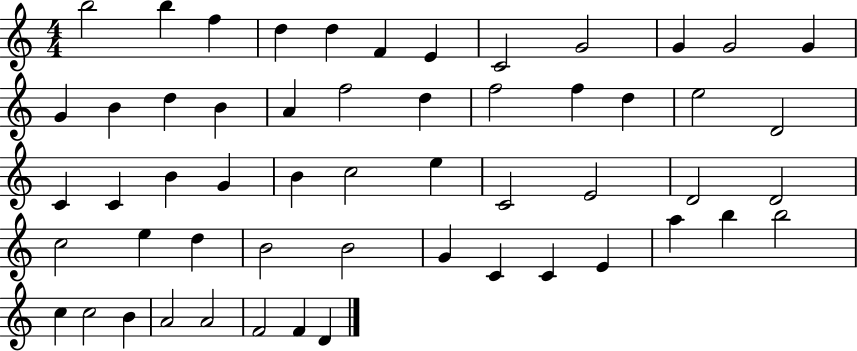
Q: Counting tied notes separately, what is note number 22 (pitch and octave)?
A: D5